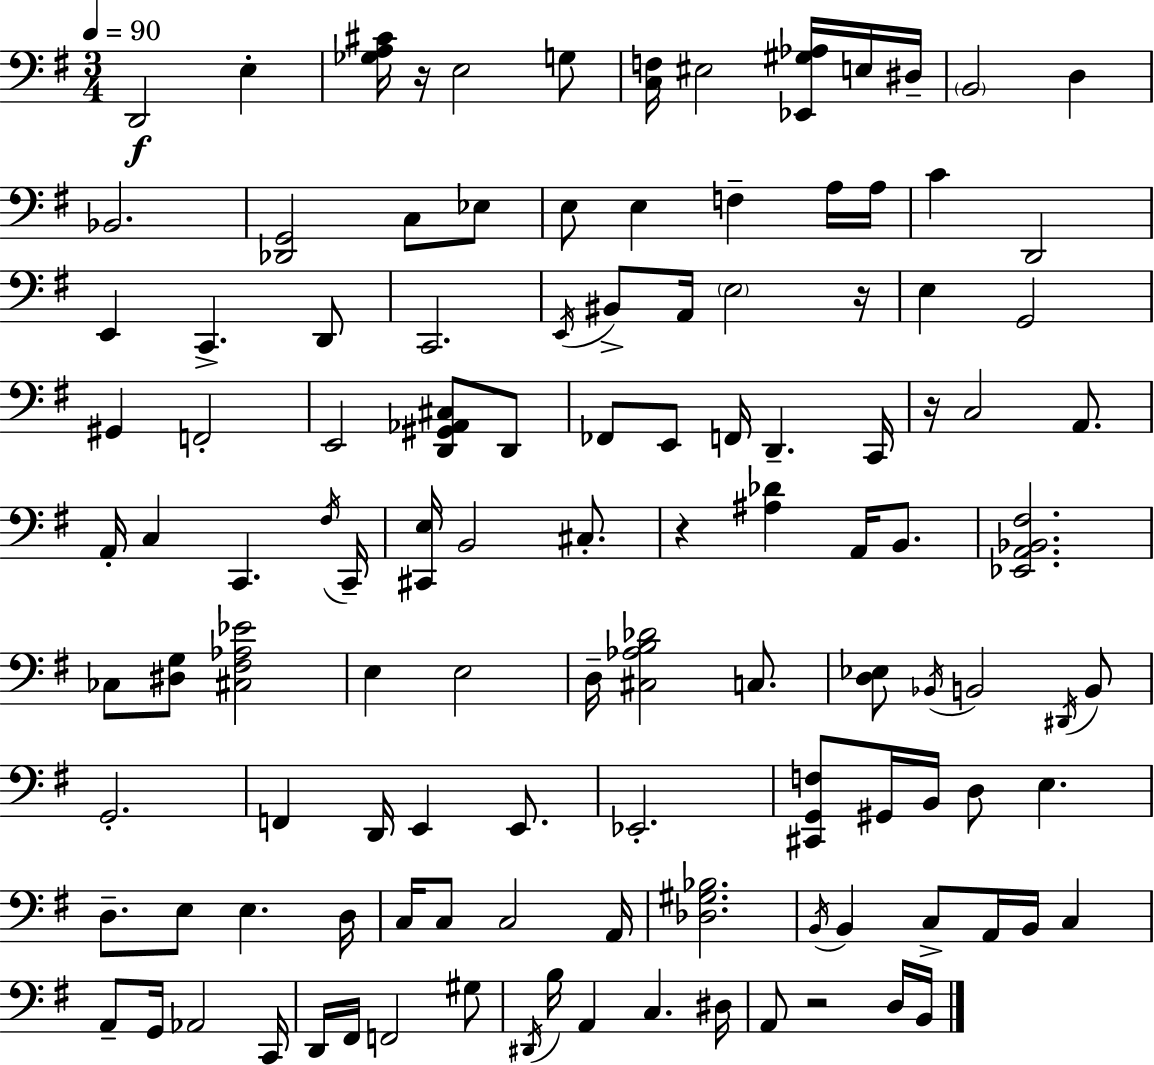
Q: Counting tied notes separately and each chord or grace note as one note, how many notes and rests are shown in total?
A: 117